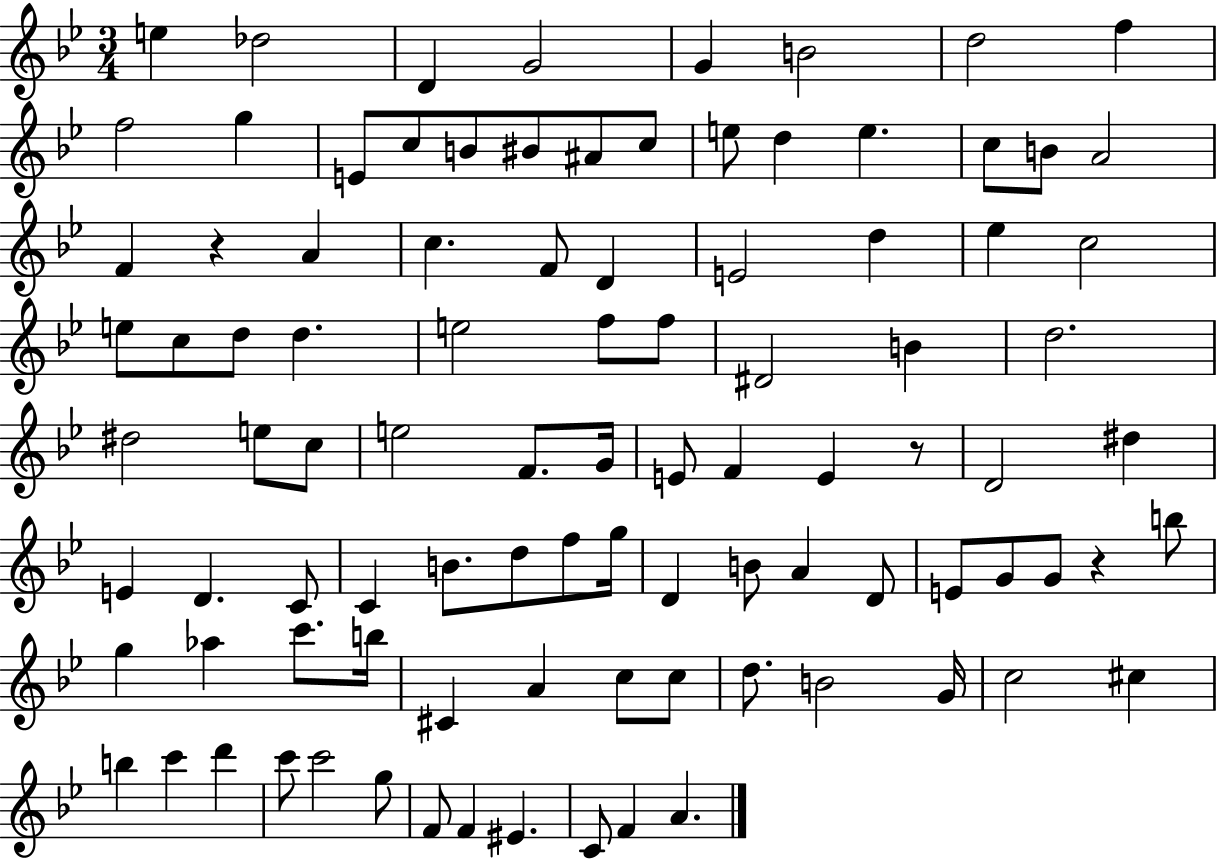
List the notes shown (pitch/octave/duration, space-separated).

E5/q Db5/h D4/q G4/h G4/q B4/h D5/h F5/q F5/h G5/q E4/e C5/e B4/e B#4/e A#4/e C5/e E5/e D5/q E5/q. C5/e B4/e A4/h F4/q R/q A4/q C5/q. F4/e D4/q E4/h D5/q Eb5/q C5/h E5/e C5/e D5/e D5/q. E5/h F5/e F5/e D#4/h B4/q D5/h. D#5/h E5/e C5/e E5/h F4/e. G4/s E4/e F4/q E4/q R/e D4/h D#5/q E4/q D4/q. C4/e C4/q B4/e. D5/e F5/e G5/s D4/q B4/e A4/q D4/e E4/e G4/e G4/e R/q B5/e G5/q Ab5/q C6/e. B5/s C#4/q A4/q C5/e C5/e D5/e. B4/h G4/s C5/h C#5/q B5/q C6/q D6/q C6/e C6/h G5/e F4/e F4/q E#4/q. C4/e F4/q A4/q.